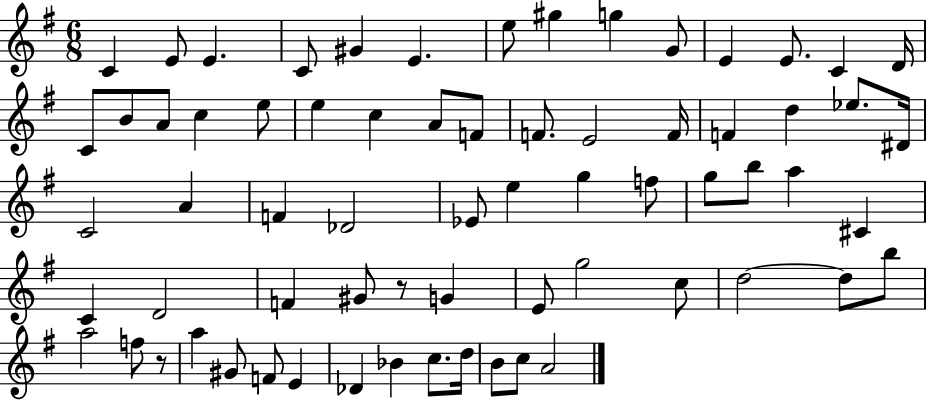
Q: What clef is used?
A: treble